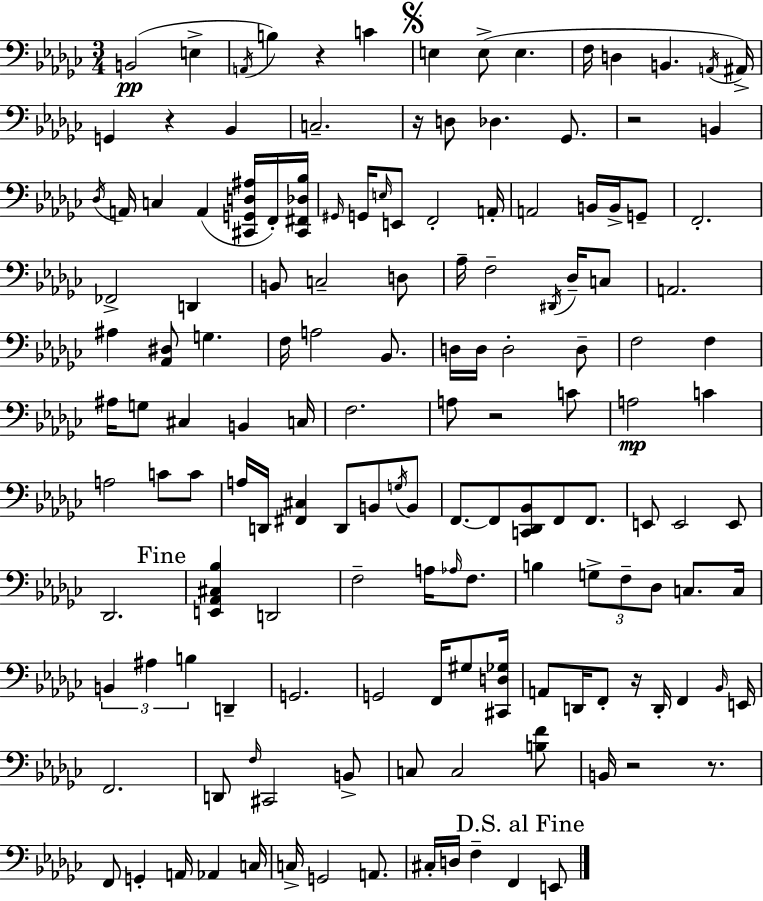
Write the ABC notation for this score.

X:1
T:
M:3/4
L:1/8
K:Ebm clef=bass
(!pp!=B,,4 !accent!=E,2 | {/=A,,/2} =B,2) z2 =C2 !segno!| =E,2 (!accent!=E, =E,3 | F,/2 =D,2 =B,,3 {/=A,,/2} !accent!^A,,/2) |
=G,,2 z2 B,,2 | !tenuto!=C,6 | z/2 =D, _D,3 G,,3/2 | z4 =B,,2 |
{/D,/2} =A,,/2 =C,2 (=A,,2 [^C,,=G,,=D,^A,]/2 .F,,/2) [^C,,^F,,_D,B,]/2 | {^G,,/2} =G,,/2 {=E,/2} =E,, .F,,4 .=A,,/2 | =A,,4 =B,,/2 !accent!=B,,/2 !tenuto!=G,, | .F,,6 |
!accent!_F,,4 =D,,2 | =B,, !tenuto!=C,4 =D, | !tenuto!A,/2 !tenuto!F,4 {/^D,,/2} !tenuto!_D,/2 =C, | =A,,6 |
^A,2 [_A,,^D,] =G,3 | F,/2 =A,4 B,,3/2 | =D,/2 =D,/2 .=D,4 !tenuto!=D, | F,4 F,2 |
^A,/2 =G, ^C,2 =B,,2 =C,/2 | F,6 | =A, z4 =C | !mp!=A,4 =C2 |
=A,4 =C =C | =A,/2 =D,,/2 [^F,,^C,]2 =D,, =B,, {/=G,/2} =B,, | F,,3/2- F,, [=C,,D,,B,,] F,, F,,3/2 | =E,, =E,,4 =E,, |
D,,6 "^Fine"| [=E,,A,,^C,B,]2 =D,,4 | !tenuto!F,4 =A,/2 {_A,/2} F,3/2 | =B,2 (3!accent!=G, !tenuto!F, D, =C,3/2 =C,/2 |
(3=B,,2 ^A,2 =B,2 !tenuto!=D,,2 | =G,,6 | =G,,4 F,,/2 ^G, [^C,,=D,_G,]/2 | =A,, =D,,/2 .F,, z/2 .=D,,/2 F,,2 {B,,/2} =E,,/2 |
F,,6 | =D,, {F,/2} ^C,,4 !accent!=B,, | =C, =C,4 [=B,F] | =B,,/2 z4 z3/2 |
F,, .=G,,2 =A,,/2 _A,,2 =C,/2 | !accent!=C,/2 =G,,4 =A,,3/2 | .^C,/2 =D,/2 !tenuto!F,2 F,,2 =E,, "^D.S. al Fine"|]